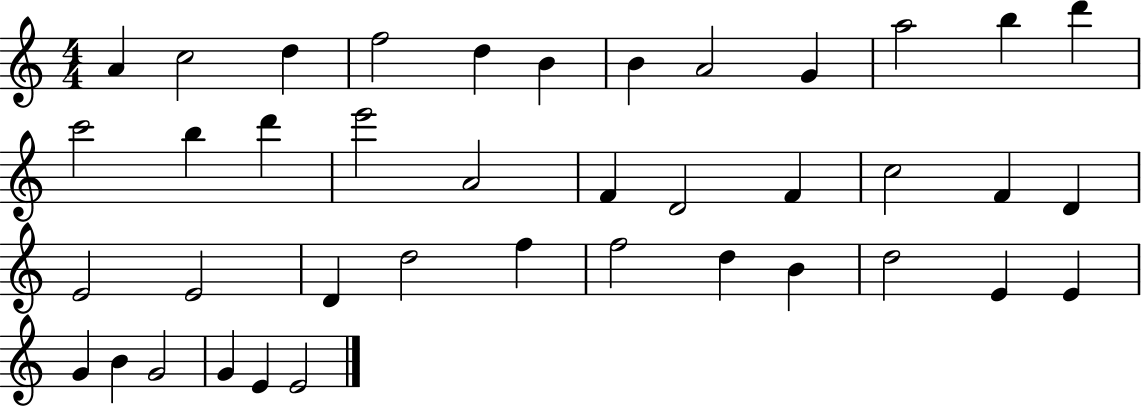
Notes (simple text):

A4/q C5/h D5/q F5/h D5/q B4/q B4/q A4/h G4/q A5/h B5/q D6/q C6/h B5/q D6/q E6/h A4/h F4/q D4/h F4/q C5/h F4/q D4/q E4/h E4/h D4/q D5/h F5/q F5/h D5/q B4/q D5/h E4/q E4/q G4/q B4/q G4/h G4/q E4/q E4/h